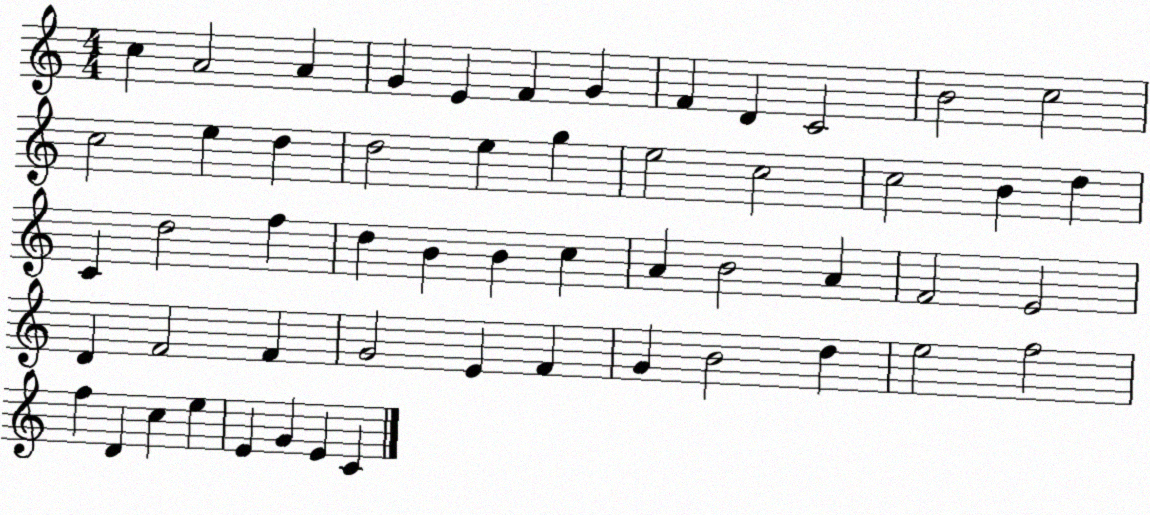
X:1
T:
M:4/4
L:1/8
K:C
c2 A4 A2 | G2 E2 F2 G2 | F2 D2 C4 | B4 c4 |
c4 e2 d2 | d4 e2 g2 | e4 c4 | c4 B2 d2 |
C2 d4 f2 | d2 B2 B2 c2 | A2 B4 A2 | F4 E4 |
D2 F4 F2 | G4 E2 F2 | G2 B4 d2 | e4 f4 |
f2 D2 c2 e2 | E2 G2 E2 C2 |]